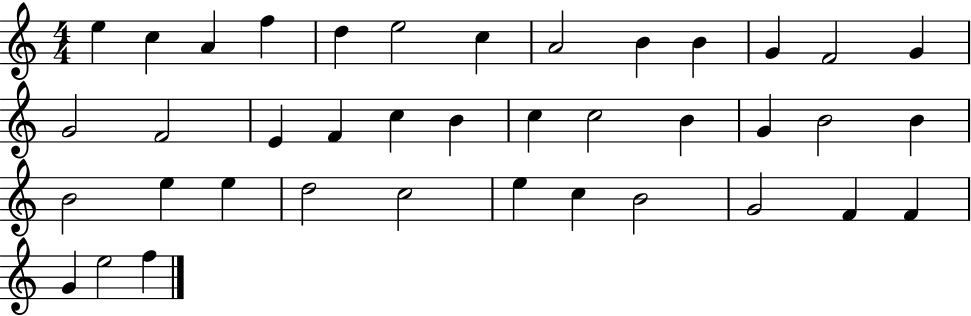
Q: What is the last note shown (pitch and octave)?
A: F5